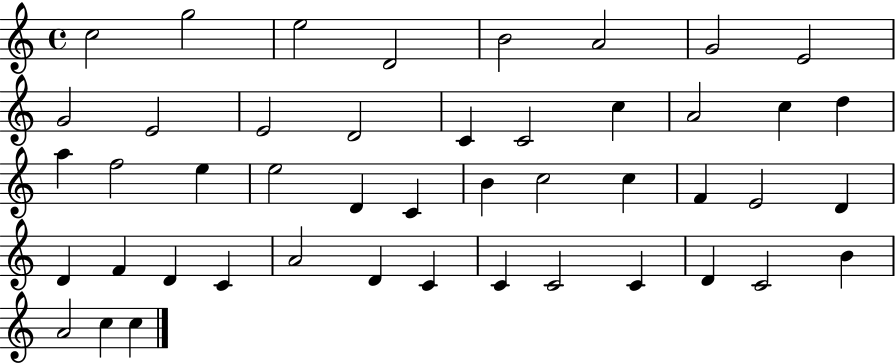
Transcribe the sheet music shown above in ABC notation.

X:1
T:
M:C
L:1/8
K:C
c4 g4 | e4 D4 | B4 A4 | G4 E4 |
G4 E4 | E4 D4 | C2 C4 c2 | A4 c2 d2 |
a2 f4 e2 | e4 D2 C2 | B2 c4 c2 | F2 E4 D2 |
D2 F2 D2 C2 | A4 D2 C2 | C2 C4 C2 | D2 C4 B2 |
A4 c2 c2 |]